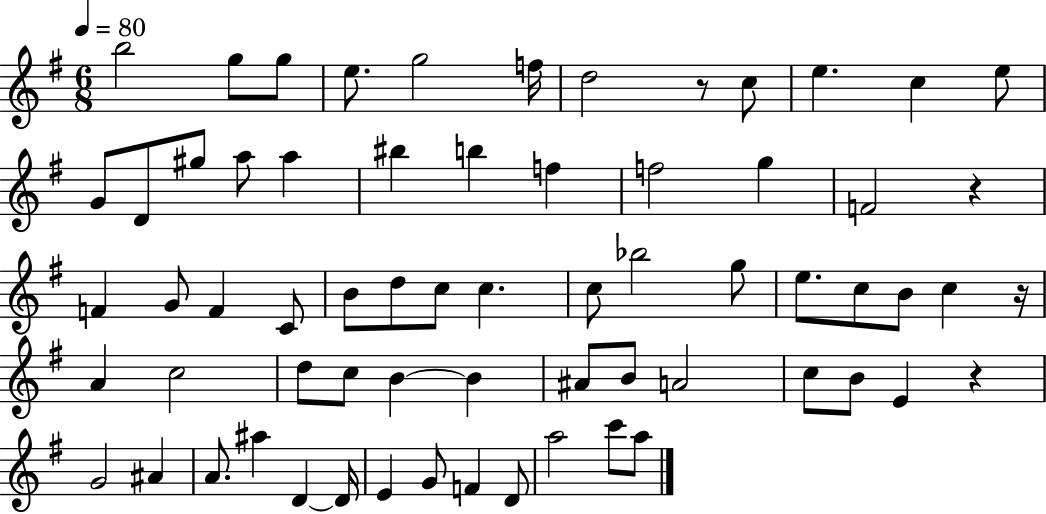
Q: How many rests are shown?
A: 4